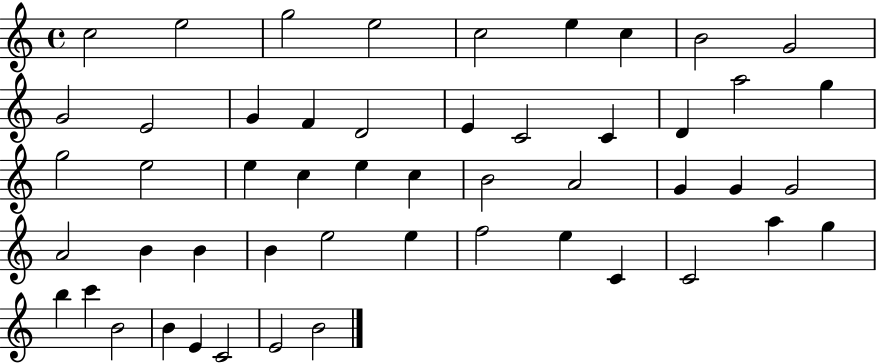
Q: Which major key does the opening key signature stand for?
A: C major